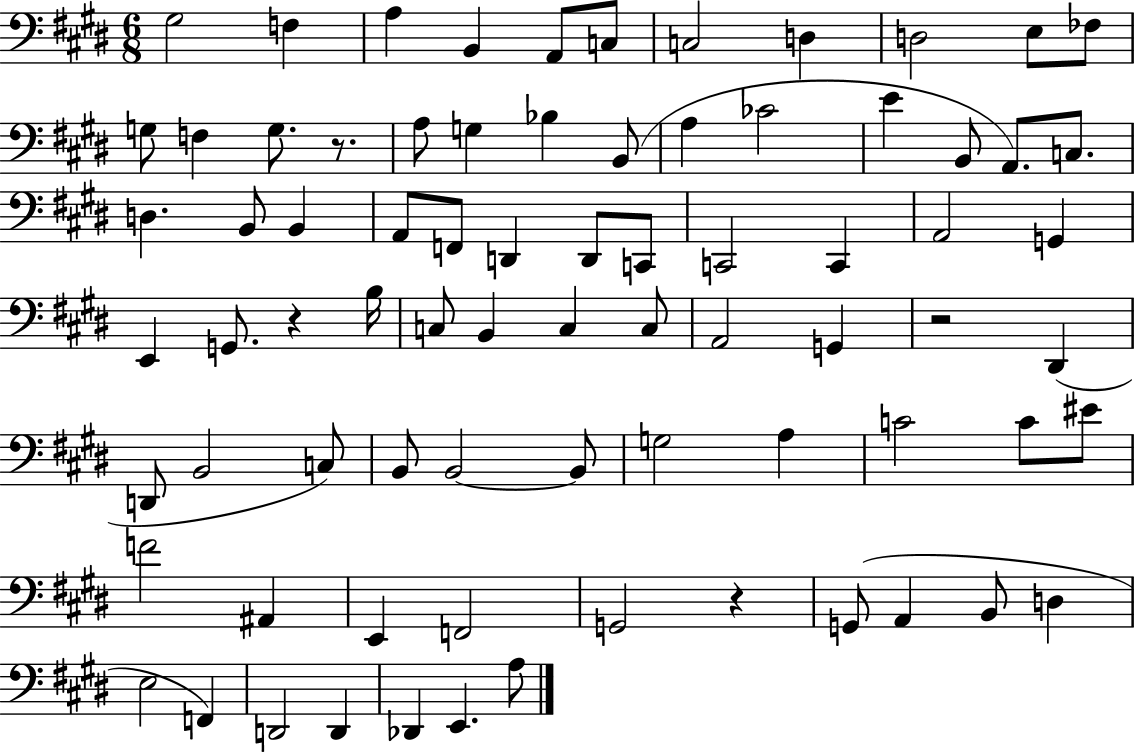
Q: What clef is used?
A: bass